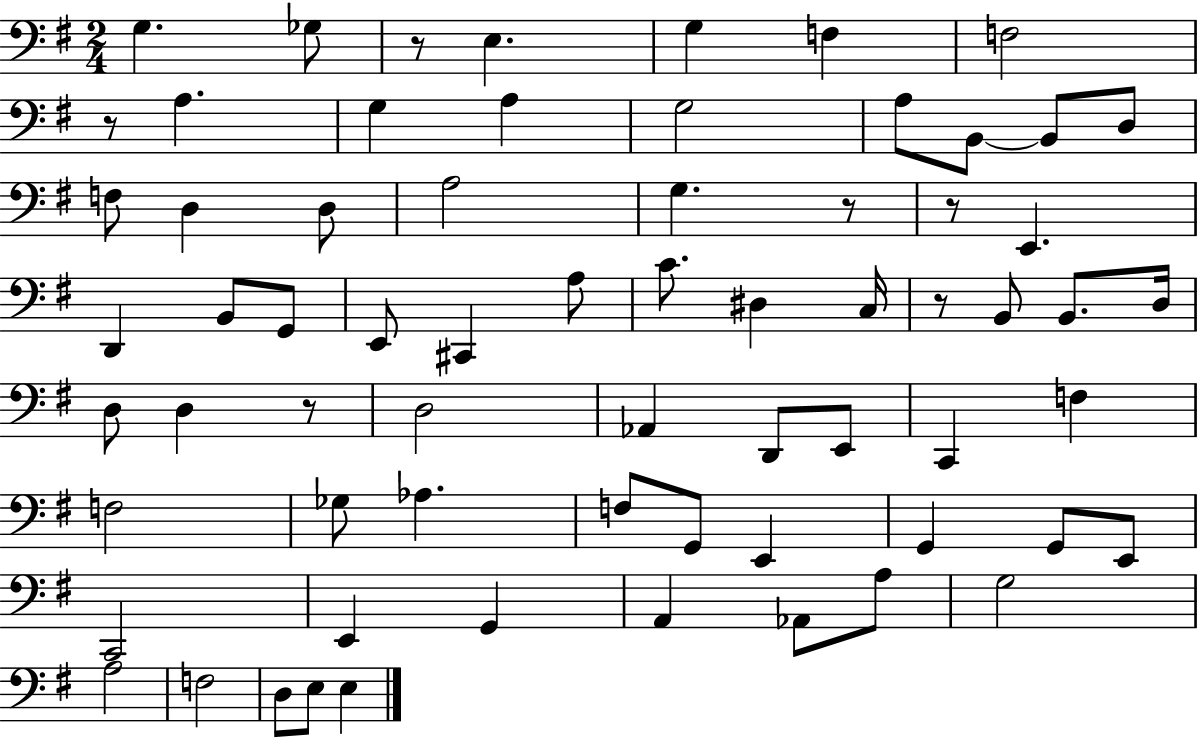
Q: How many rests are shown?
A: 6